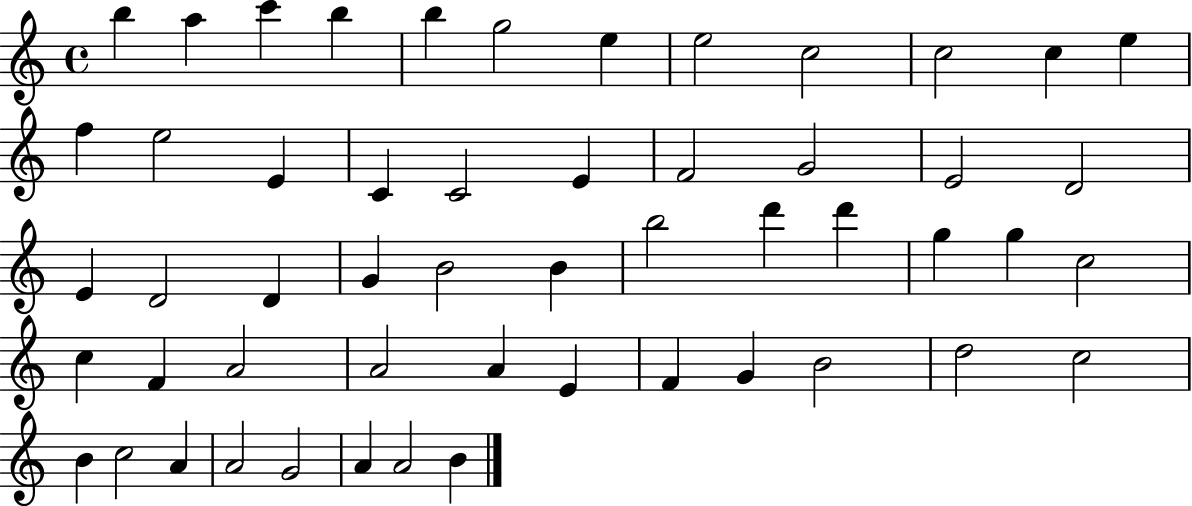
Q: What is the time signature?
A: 4/4